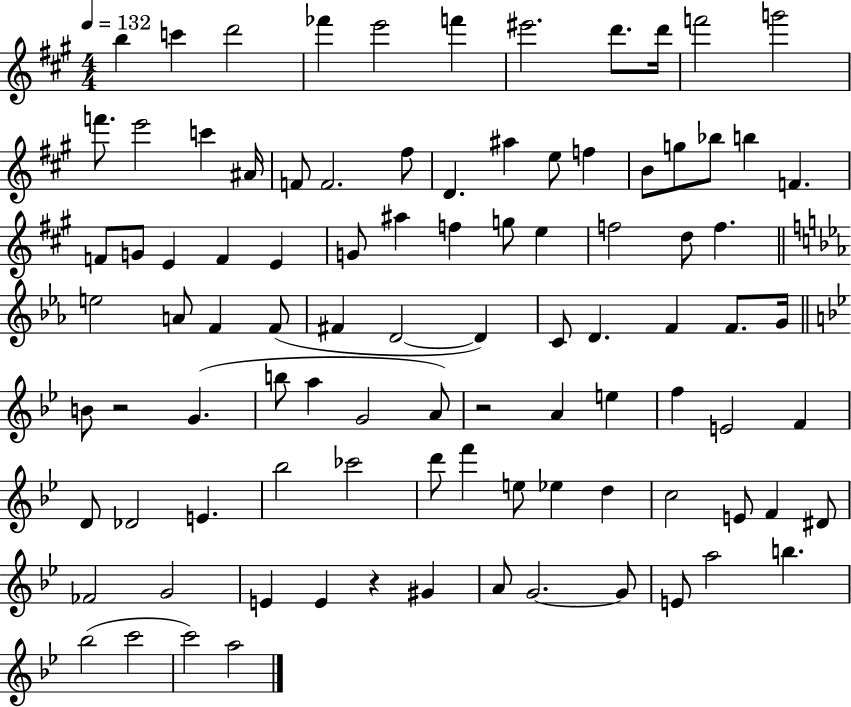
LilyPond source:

{
  \clef treble
  \numericTimeSignature
  \time 4/4
  \key a \major
  \tempo 4 = 132
  b''4 c'''4 d'''2 | fes'''4 e'''2 f'''4 | eis'''2. d'''8. d'''16 | f'''2 g'''2 | \break f'''8. e'''2 c'''4 ais'16 | f'8 f'2. fis''8 | d'4. ais''4 e''8 f''4 | b'8 g''8 bes''8 b''4 f'4. | \break f'8 g'8 e'4 f'4 e'4 | g'8 ais''4 f''4 g''8 e''4 | f''2 d''8 f''4. | \bar "||" \break \key ees \major e''2 a'8 f'4 f'8( | fis'4 d'2~ d'4) | c'8 d'4. f'4 f'8. g'16 | \bar "||" \break \key bes \major b'8 r2 g'4.( | b''8 a''4 g'2 a'8) | r2 a'4 e''4 | f''4 e'2 f'4 | \break d'8 des'2 e'4. | bes''2 ces'''2 | d'''8 f'''4 e''8 ees''4 d''4 | c''2 e'8 f'4 dis'8 | \break fes'2 g'2 | e'4 e'4 r4 gis'4 | a'8 g'2.~ g'8 | e'8 a''2 b''4. | \break bes''2( c'''2 | c'''2) a''2 | \bar "|."
}